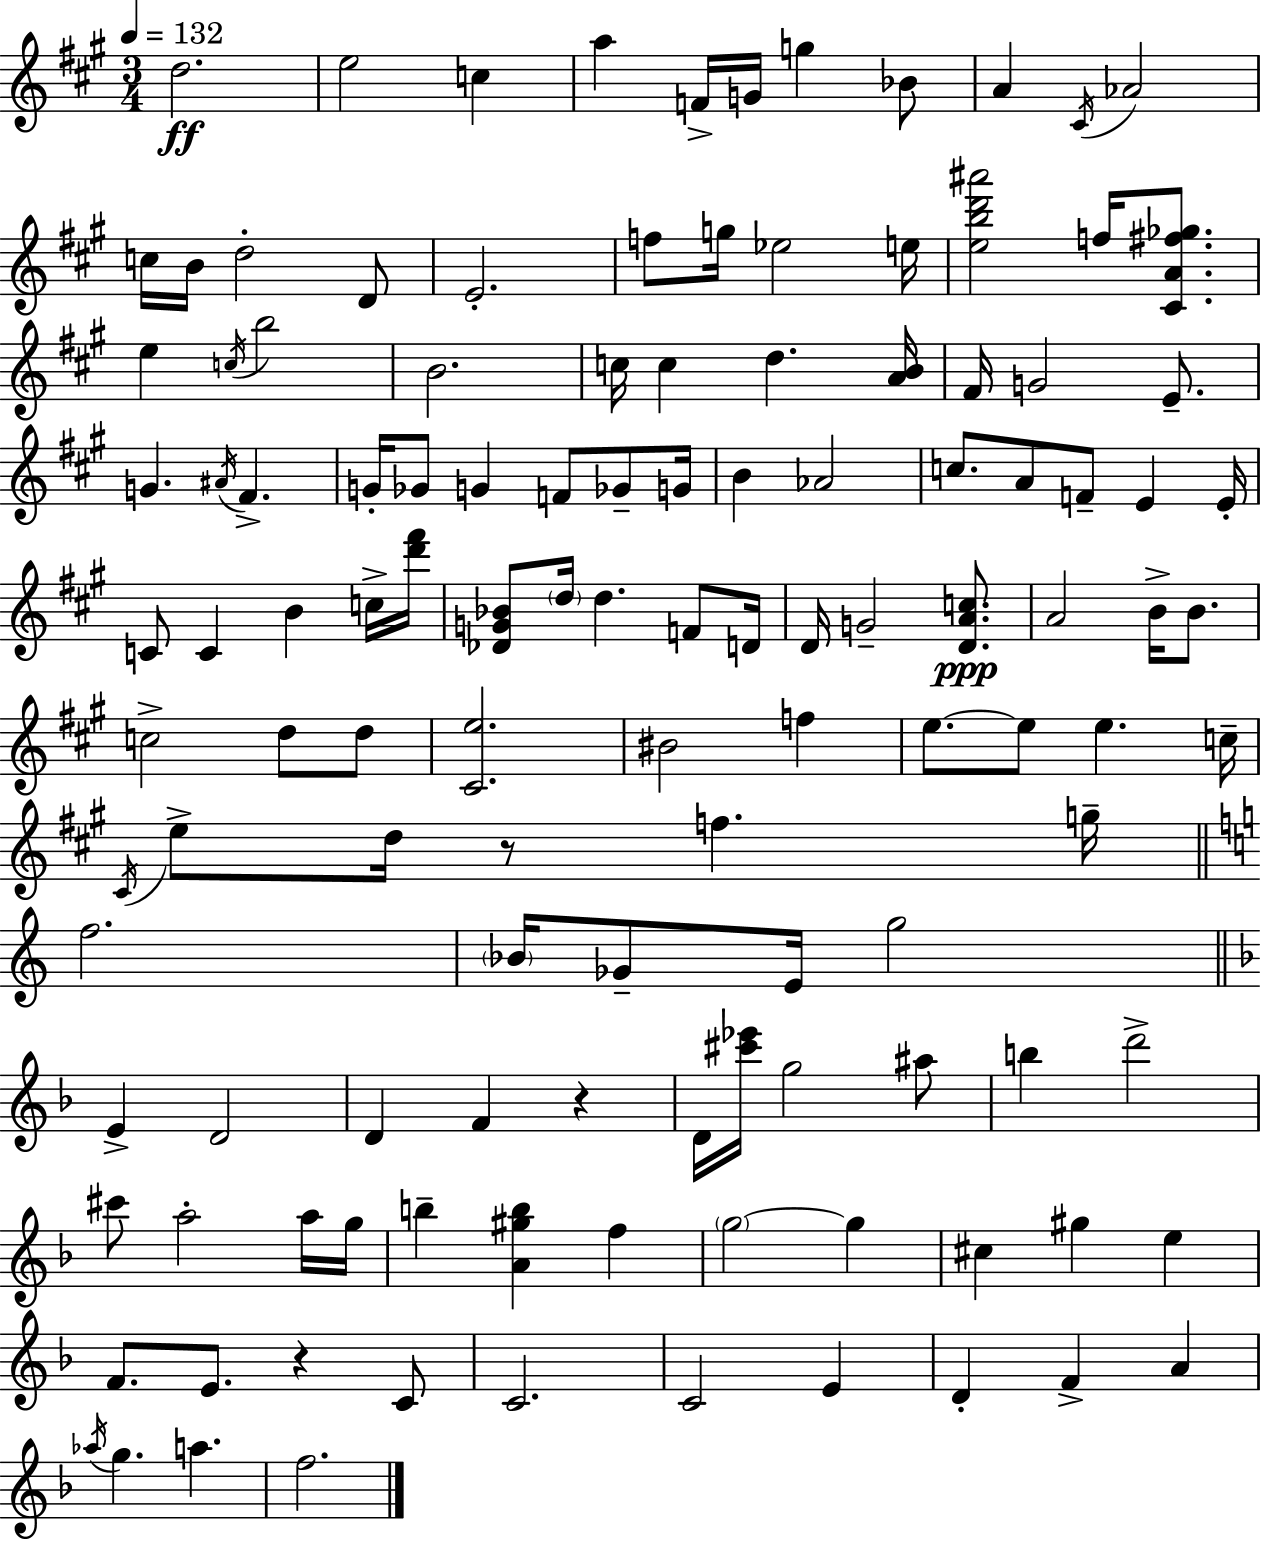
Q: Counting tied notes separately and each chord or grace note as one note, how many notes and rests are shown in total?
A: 124